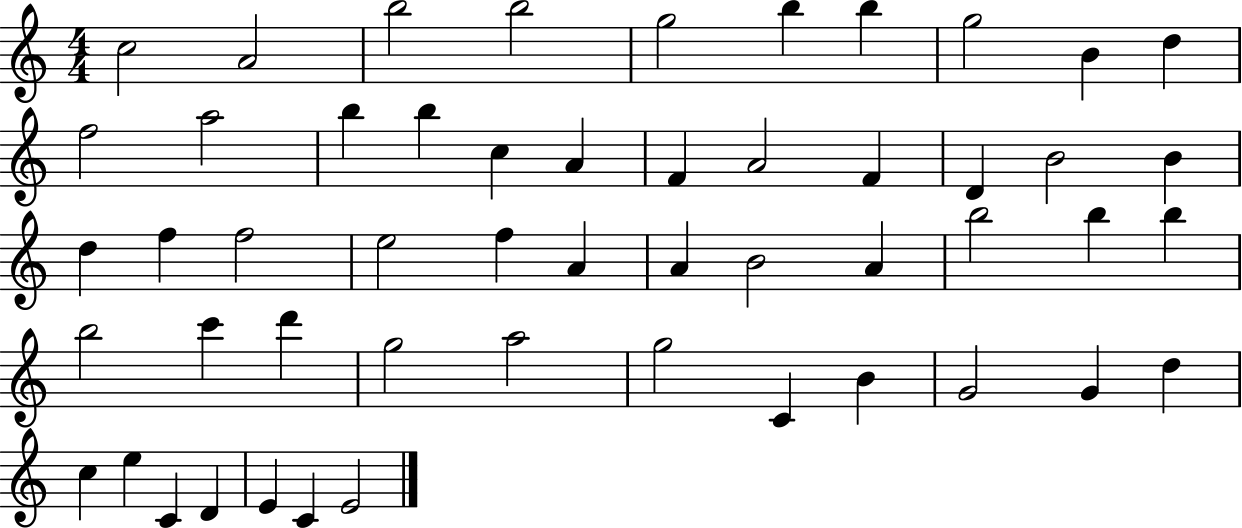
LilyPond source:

{
  \clef treble
  \numericTimeSignature
  \time 4/4
  \key c \major
  c''2 a'2 | b''2 b''2 | g''2 b''4 b''4 | g''2 b'4 d''4 | \break f''2 a''2 | b''4 b''4 c''4 a'4 | f'4 a'2 f'4 | d'4 b'2 b'4 | \break d''4 f''4 f''2 | e''2 f''4 a'4 | a'4 b'2 a'4 | b''2 b''4 b''4 | \break b''2 c'''4 d'''4 | g''2 a''2 | g''2 c'4 b'4 | g'2 g'4 d''4 | \break c''4 e''4 c'4 d'4 | e'4 c'4 e'2 | \bar "|."
}